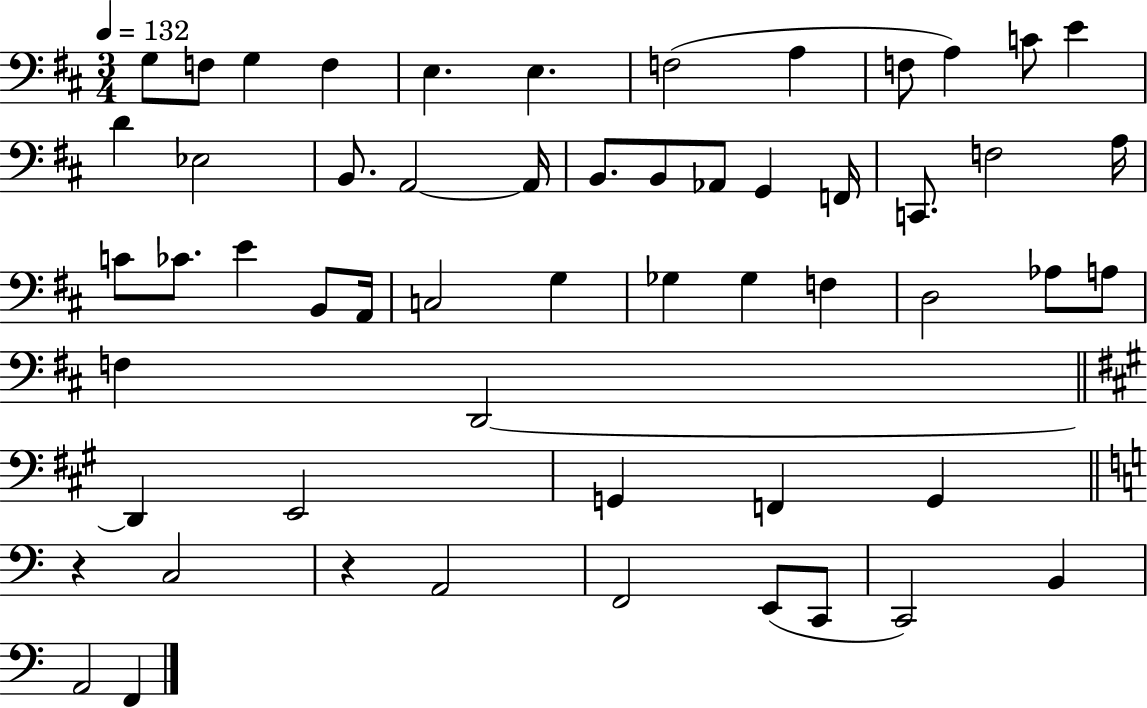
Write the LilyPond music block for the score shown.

{
  \clef bass
  \numericTimeSignature
  \time 3/4
  \key d \major
  \tempo 4 = 132
  g8 f8 g4 f4 | e4. e4. | f2( a4 | f8 a4) c'8 e'4 | \break d'4 ees2 | b,8. a,2~ a,16 | b,8. b,8 aes,8 g,4 f,16 | c,8. f2 a16 | \break c'8 ces'8. e'4 b,8 a,16 | c2 g4 | ges4 ges4 f4 | d2 aes8 a8 | \break f4 d,2~ | \bar "||" \break \key a \major d,4 e,2 | g,4 f,4 g,4 | \bar "||" \break \key c \major r4 c2 | r4 a,2 | f,2 e,8( c,8 | c,2) b,4 | \break a,2 f,4 | \bar "|."
}